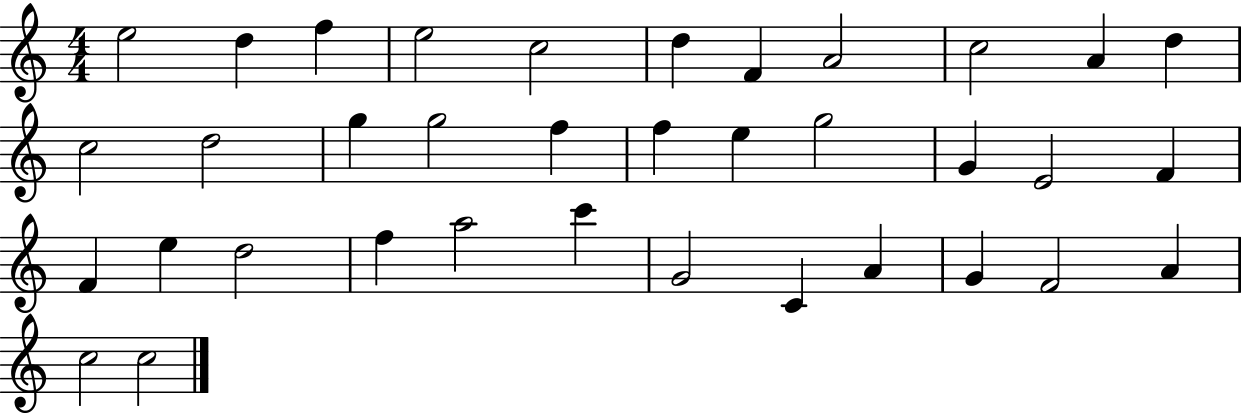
E5/h D5/q F5/q E5/h C5/h D5/q F4/q A4/h C5/h A4/q D5/q C5/h D5/h G5/q G5/h F5/q F5/q E5/q G5/h G4/q E4/h F4/q F4/q E5/q D5/h F5/q A5/h C6/q G4/h C4/q A4/q G4/q F4/h A4/q C5/h C5/h